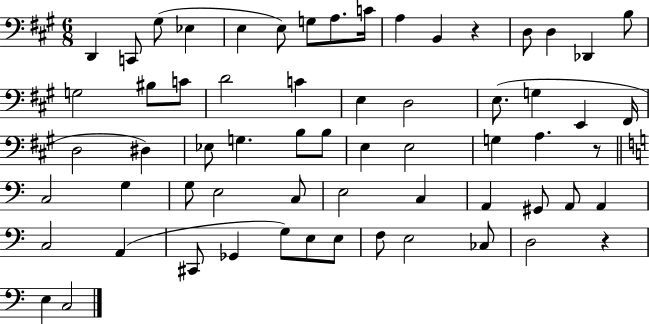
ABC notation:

X:1
T:
M:6/8
L:1/8
K:A clef=bass
D,,2 =C,, (G, _E,2 | E,2 E,) =G, A,3/2 =C/2 | A,2 B,,2 z2 | D, D,2 _D,,2 B, |
=G,4 ^B, =C | D4 =C2 | E,2 D,4 | (E,3/2 =G,2 E,,2 F,,/2 |
D,4 ^D,2) | _E, =G,3 B, B, | E,2 E,4 | =G,2 A,3 z ||
K:C clef=bass
C,4 G,2 | G, E,4 C, | E,4 C,2 | A,,2 ^G,, A,, A,,2 |
C,4 (A,,2 | ^C,, _G,,2 =G,) E, E, | F, E,4 _C, | D,4 z2 |
E,2 C,4 |]